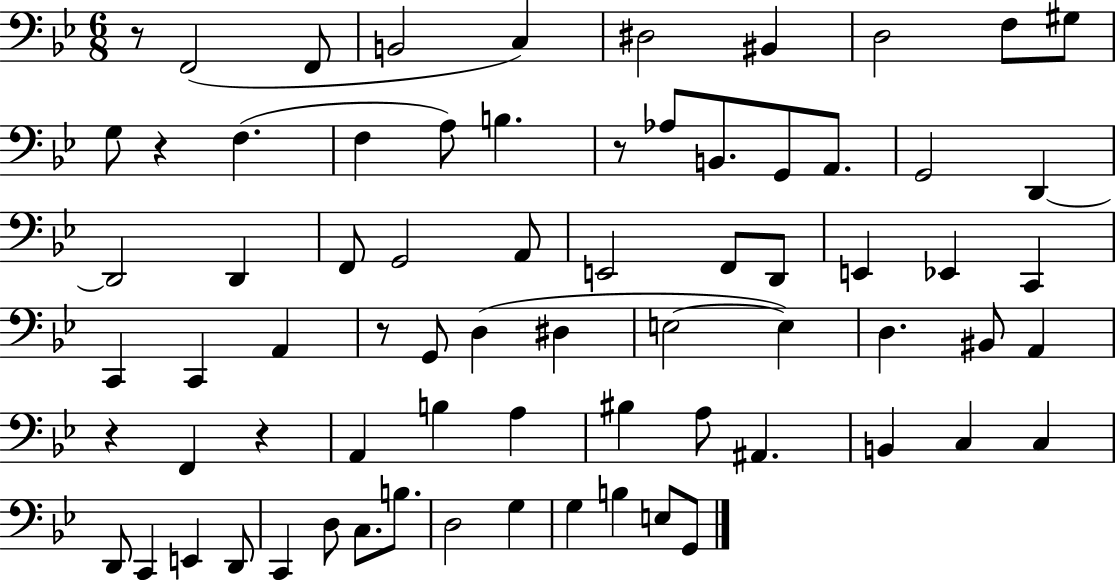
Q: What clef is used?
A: bass